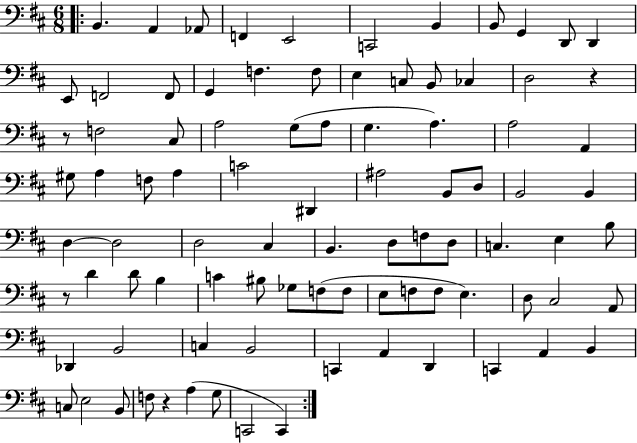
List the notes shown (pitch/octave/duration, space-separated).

B2/q. A2/q Ab2/e F2/q E2/h C2/h B2/q B2/e G2/q D2/e D2/q E2/e F2/h F2/e G2/q F3/q. F3/e E3/q C3/e B2/e Cb3/q D3/h R/q R/e F3/h C#3/e A3/h G3/e A3/e G3/q. A3/q. A3/h A2/q G#3/e A3/q F3/e A3/q C4/h D#2/q A#3/h B2/e D3/e B2/h B2/q D3/q D3/h D3/h C#3/q B2/q. D3/e F3/e D3/e C3/q. E3/q B3/e R/e D4/q D4/e B3/q C4/q B#3/e Gb3/e F3/e F3/e E3/e F3/e F3/e E3/q. D3/e C#3/h A2/e Db2/q B2/h C3/q B2/h C2/q A2/q D2/q C2/q A2/q B2/q C3/e E3/h B2/e F3/e R/q A3/q G3/e C2/h C2/q